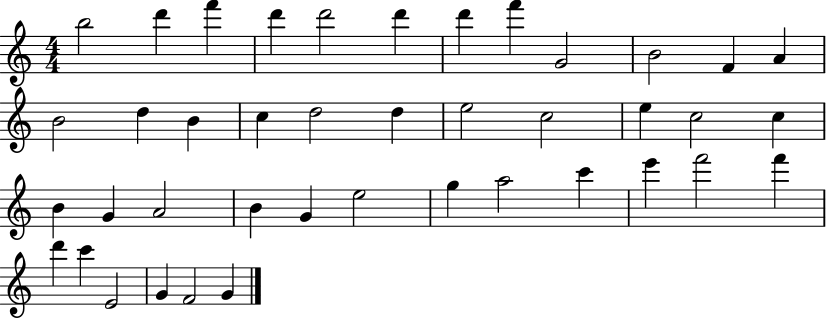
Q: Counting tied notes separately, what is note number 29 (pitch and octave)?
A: E5